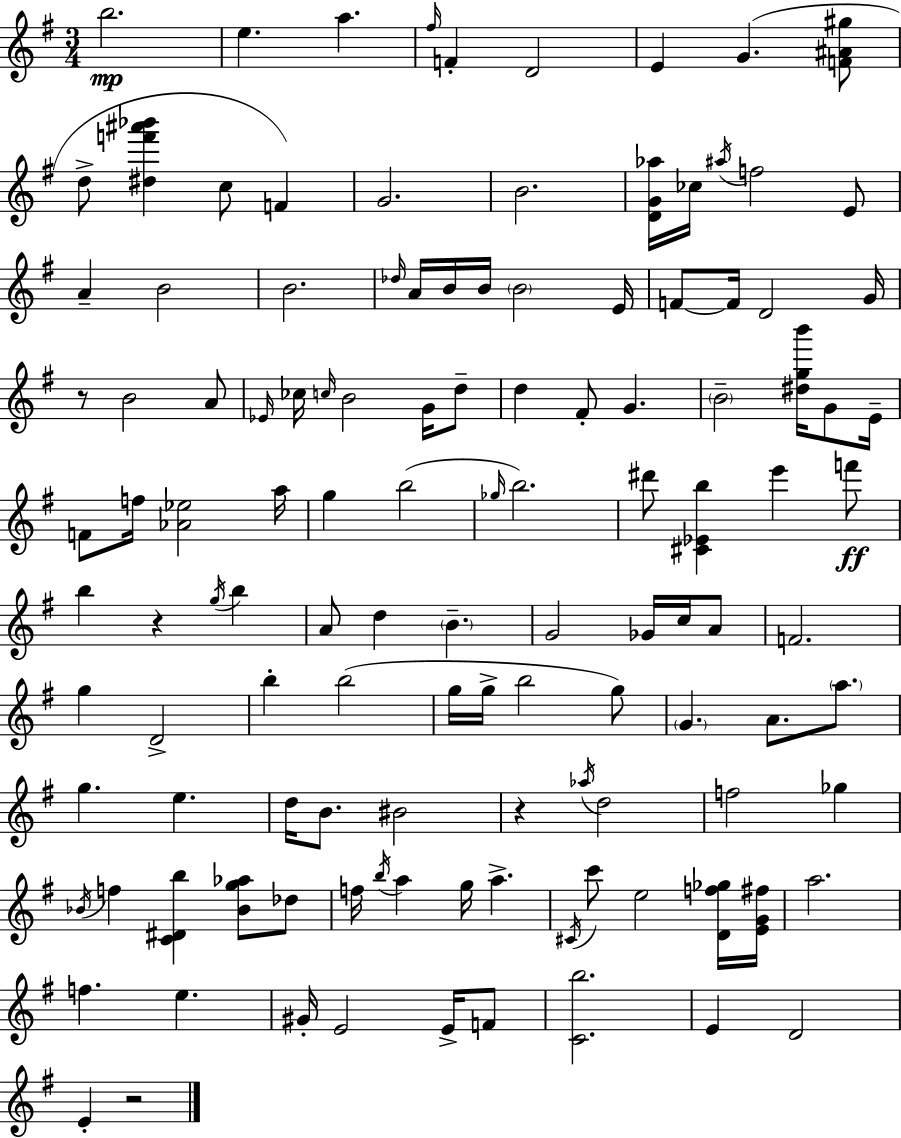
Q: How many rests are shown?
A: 4